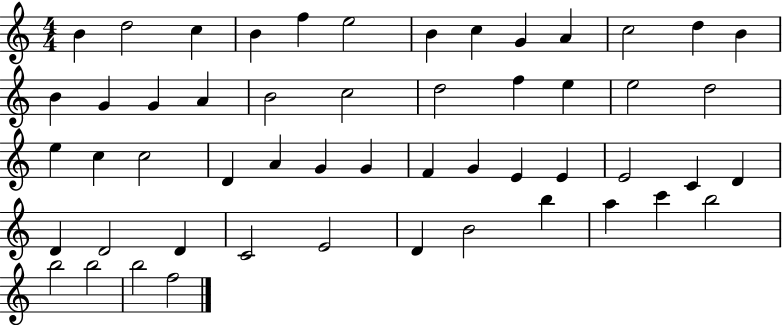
{
  \clef treble
  \numericTimeSignature
  \time 4/4
  \key c \major
  b'4 d''2 c''4 | b'4 f''4 e''2 | b'4 c''4 g'4 a'4 | c''2 d''4 b'4 | \break b'4 g'4 g'4 a'4 | b'2 c''2 | d''2 f''4 e''4 | e''2 d''2 | \break e''4 c''4 c''2 | d'4 a'4 g'4 g'4 | f'4 g'4 e'4 e'4 | e'2 c'4 d'4 | \break d'4 d'2 d'4 | c'2 e'2 | d'4 b'2 b''4 | a''4 c'''4 b''2 | \break b''2 b''2 | b''2 f''2 | \bar "|."
}